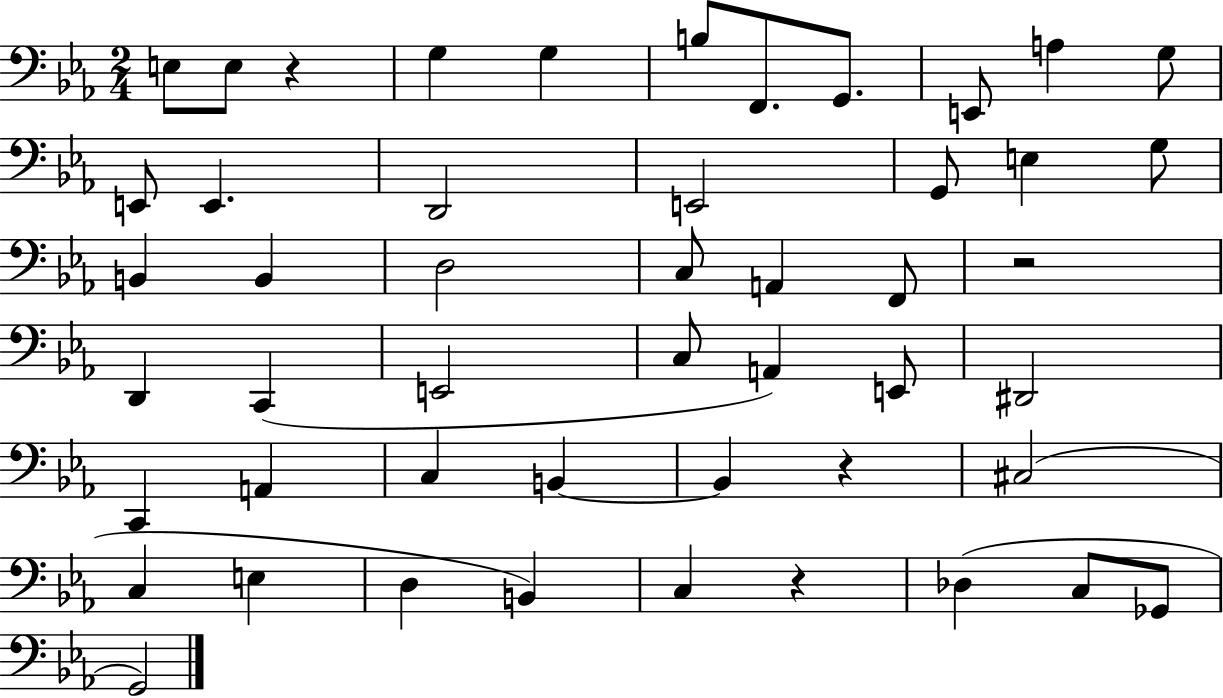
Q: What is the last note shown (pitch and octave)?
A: G2